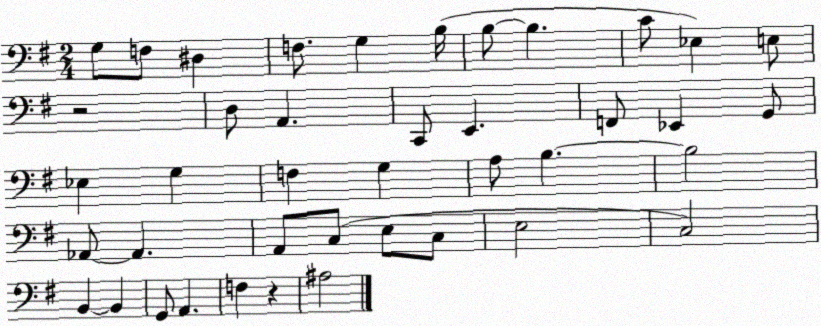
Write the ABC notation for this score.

X:1
T:
M:2/4
L:1/8
K:G clef=bass
G, =F, ^D,2 | =F,3/2 G,2 (B,/2 | B,- B,3 | C _E,2) =E, |
z4 | D, A,,3 | C,, E,,3 | =F,, _E,,2 G,, |
_E,2 G,2 | =F,2 G,2 | A, B,3- | B,4 |
_A,,- _A,,3 | A,, (C, E, C, | E,4 | C,4) |
B,,2- B,,2 | G,, A,,3 | =F,2 z2 | ^A,4 |]